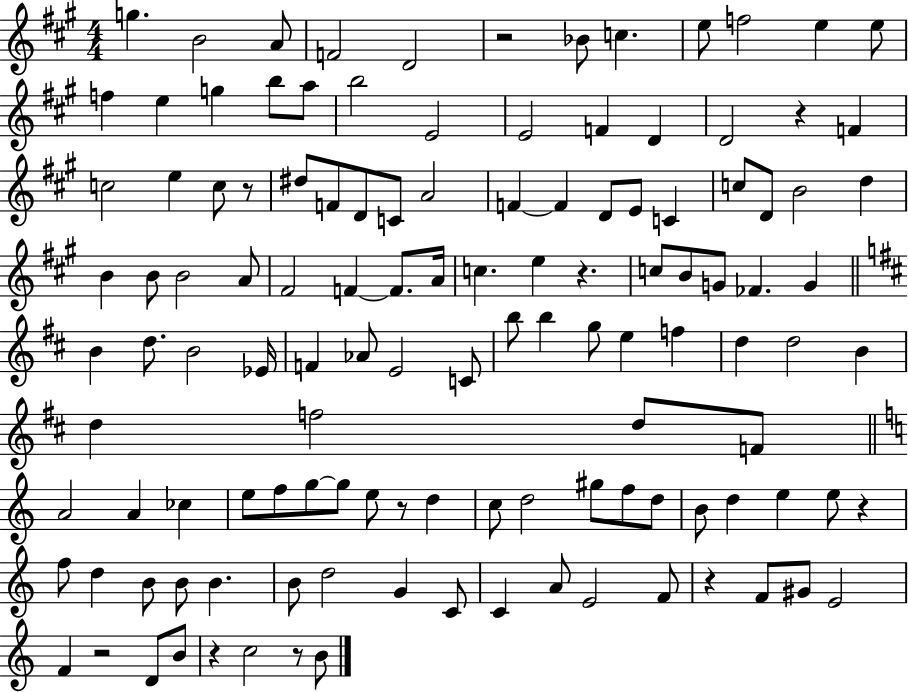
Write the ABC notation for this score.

X:1
T:
M:4/4
L:1/8
K:A
=g3 B4 A | =F4 D4 | z4 _B =c3 | e =f4 e2 e |
=f2 e2 =g2 b a | b4 E4 | E4 =F2 D2 | D4 z2 =F2 |
=c4 e2 =c z | ^d =F =D =C A4 | =F2- =F2 D E =C2 | =c D B4 d2 |
B2 B B4 A | F4 =F2- =F3/2 A/2 | =c3 e2 z3 | =c B =G _F3 =G2 ||
K:D
B2 d3/2 B4 _E/2 | =F2 _A E4 =C | b b2 g e2 =f2 | d2 d4 B2 |
d2 =f4 d =F ||
K:C
A4 A2 _c2 | e f g- g e z d2 | c d4 ^g f d | B d2 e2 e z2 |
f d2 B B B3 | B d4 G2 C | C2 A E4 F | z2 F ^G E4 |
F2 z4 D B | z2 c4 z B |]